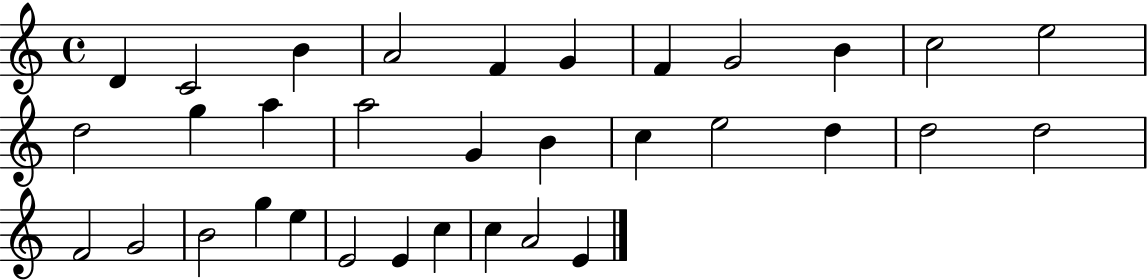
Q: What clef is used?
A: treble